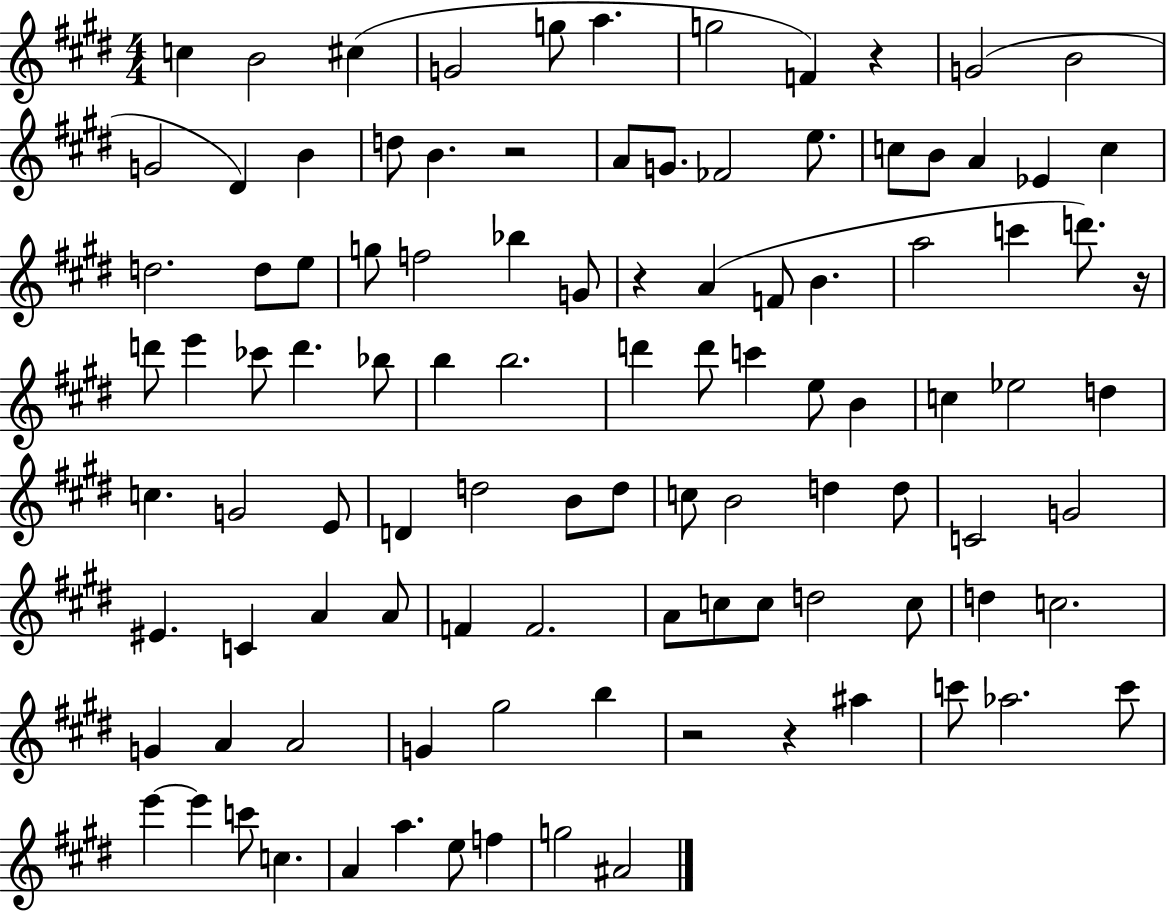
C5/q B4/h C#5/q G4/h G5/e A5/q. G5/h F4/q R/q G4/h B4/h G4/h D#4/q B4/q D5/e B4/q. R/h A4/e G4/e. Fb4/h E5/e. C5/e B4/e A4/q Eb4/q C5/q D5/h. D5/e E5/e G5/e F5/h Bb5/q G4/e R/q A4/q F4/e B4/q. A5/h C6/q D6/e. R/s D6/e E6/q Cb6/e D6/q. Bb5/e B5/q B5/h. D6/q D6/e C6/q E5/e B4/q C5/q Eb5/h D5/q C5/q. G4/h E4/e D4/q D5/h B4/e D5/e C5/e B4/h D5/q D5/e C4/h G4/h E#4/q. C4/q A4/q A4/e F4/q F4/h. A4/e C5/e C5/e D5/h C5/e D5/q C5/h. G4/q A4/q A4/h G4/q G#5/h B5/q R/h R/q A#5/q C6/e Ab5/h. C6/e E6/q E6/q C6/e C5/q. A4/q A5/q. E5/e F5/q G5/h A#4/h